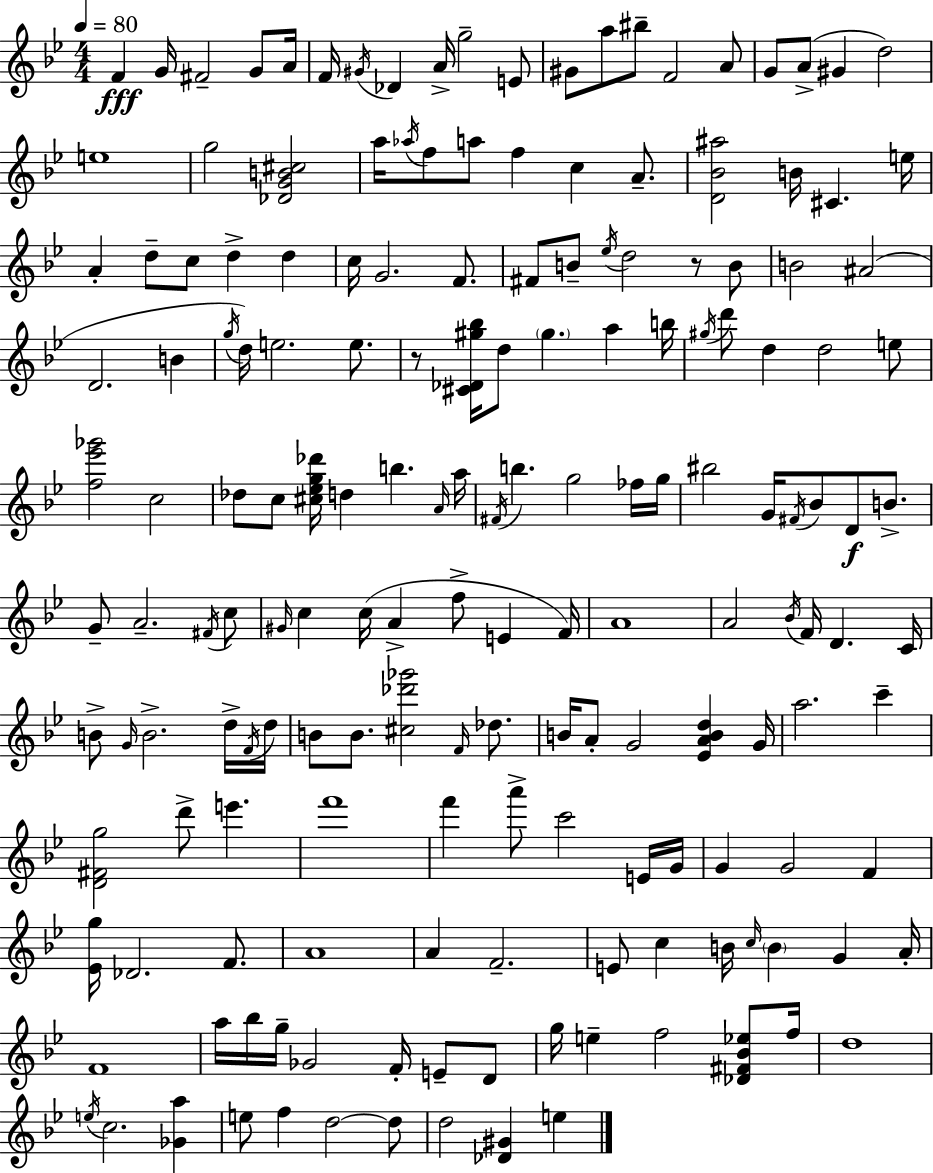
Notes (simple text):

F4/q G4/s F#4/h G4/e A4/s F4/s {G#4/s} Db4/q A4/s G5/h E4/e G#4/e A5/e B#5/e F4/h A4/e G4/e A4/e G#4/q D5/h E5/w G5/h [Db4,G4,B4,C#5]/h A5/s {Ab5/s} F5/e A5/e F5/q C5/q A4/e. [D4,Bb4,A#5]/h B4/s C#4/q. E5/s A4/q D5/e C5/e D5/q D5/q C5/s G4/h. F4/e. F#4/e B4/e {Eb5/s} D5/h R/e B4/e B4/h A#4/h D4/h. B4/q {G5/s} D5/s E5/h. E5/e. R/e [C#4,Db4,G#5,Bb5]/s D5/e G#5/q. A5/q B5/s {G#5/s} D6/e D5/q D5/h E5/e [F5,Eb6,Gb6]/h C5/h Db5/e C5/e [C#5,Eb5,G5,Db6]/s D5/q B5/q. {A4/s} A5/s {F#4/s} B5/q. G5/h Fb5/s G5/s B#5/h G4/s {F#4/s} Bb4/e D4/e B4/e. G4/e A4/h. {F#4/s} C5/e {G#4/s} C5/q C5/s A4/q F5/e E4/q F4/s A4/w A4/h {Bb4/s} F4/s D4/q. C4/s B4/e {G4/s} B4/h. D5/s {F4/s} D5/s B4/e B4/e. [C#5,Db6,Gb6]/h {F4/s} Db5/e. B4/s A4/e G4/h [Eb4,A4,B4,D5]/q G4/s A5/h. C6/q [D4,F#4,G5]/h D6/e E6/q. F6/w F6/q A6/e C6/h E4/s G4/s G4/q G4/h F4/q [Eb4,G5]/s Db4/h. F4/e. A4/w A4/q F4/h. E4/e C5/q B4/s {C5/s} B4/q G4/q A4/s F4/w A5/s Bb5/s G5/s Gb4/h F4/s E4/e D4/e G5/s E5/q F5/h [Db4,F#4,Bb4,Eb5]/e F5/s D5/w {E5/s} C5/h. [Gb4,A5]/q E5/e F5/q D5/h D5/e D5/h [Db4,G#4]/q E5/q